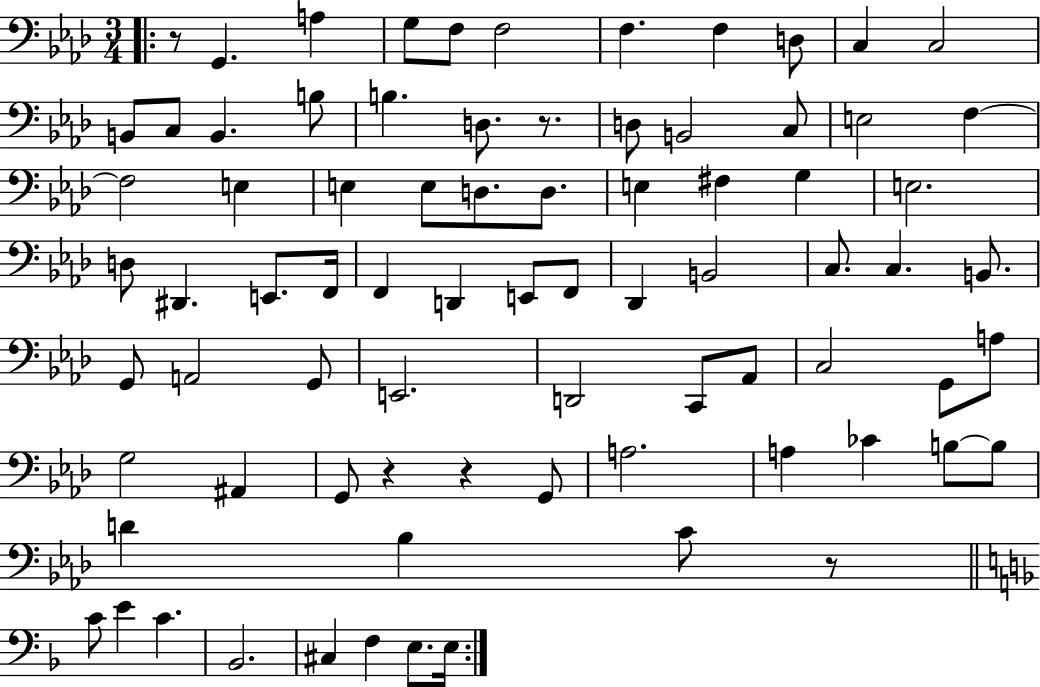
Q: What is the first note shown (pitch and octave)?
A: G2